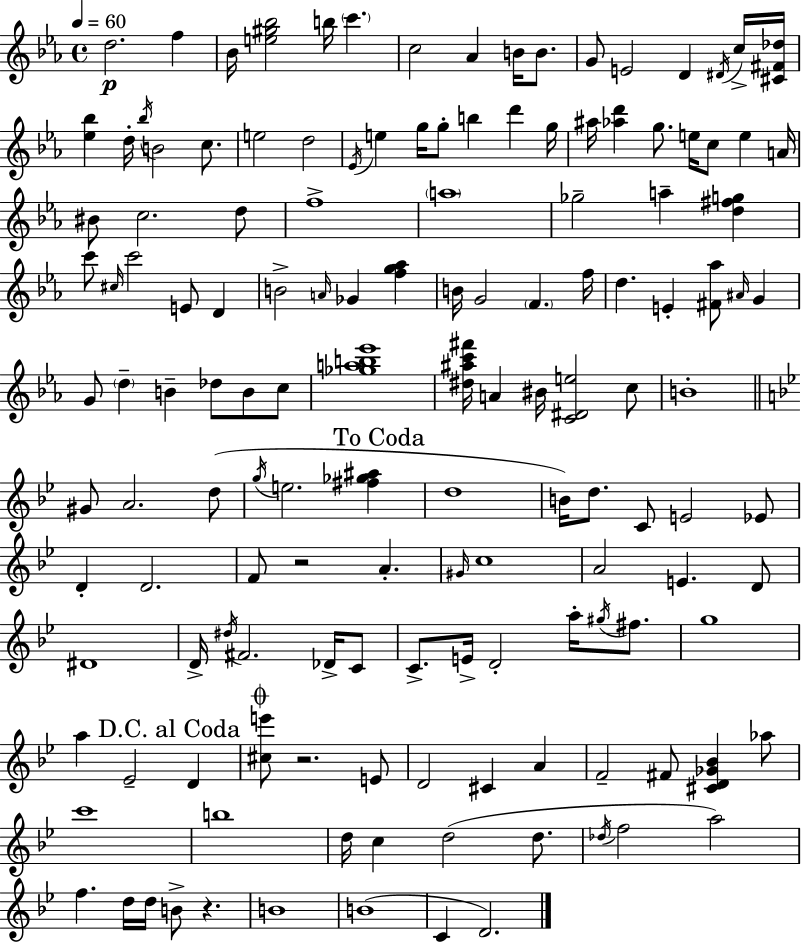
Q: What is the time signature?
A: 4/4